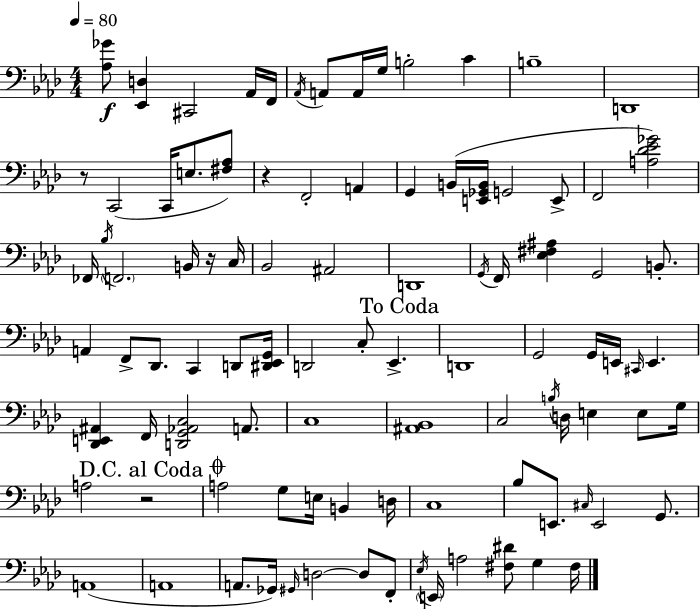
[Ab3,Gb4]/e [Eb2,D3]/q C#2/h Ab2/s F2/s {Ab2/s} A2/e A2/s G3/s B3/h C4/q B3/w D2/w R/e C2/h C2/s E3/e. [F#3,Ab3]/e R/q F2/h A2/q G2/q B2/s [E2,Gb2,B2]/s G2/h E2/e F2/h [A3,Db4,Eb4,Gb4]/h Fb2/s {Bb3/s} F2/h. B2/s R/s C3/s Bb2/h A#2/h D2/w {G2/s} F2/s [Eb3,F#3,A#3]/q G2/h B2/e. A2/q F2/e Db2/e. C2/q D2/e [D#2,Eb2,G2]/s D2/h C3/e Eb2/q. D2/w G2/h G2/s E2/s {C#2/s} E2/q. [Db2,E2,A#2]/q F2/s [D2,G2,Ab2,C3]/h A2/e. C3/w [A#2,Bb2]/w C3/h {B3/s} D3/s E3/q E3/e G3/s A3/h R/h A3/h G3/e E3/s B2/q D3/s C3/w Bb3/e E2/e. {C#3/s} E2/h G2/e. A2/w A2/w A2/e. Gb2/s {G#2/s} D3/h D3/e F2/e {Eb3/s} E2/s A3/h [F#3,D#4]/e G3/q F#3/s